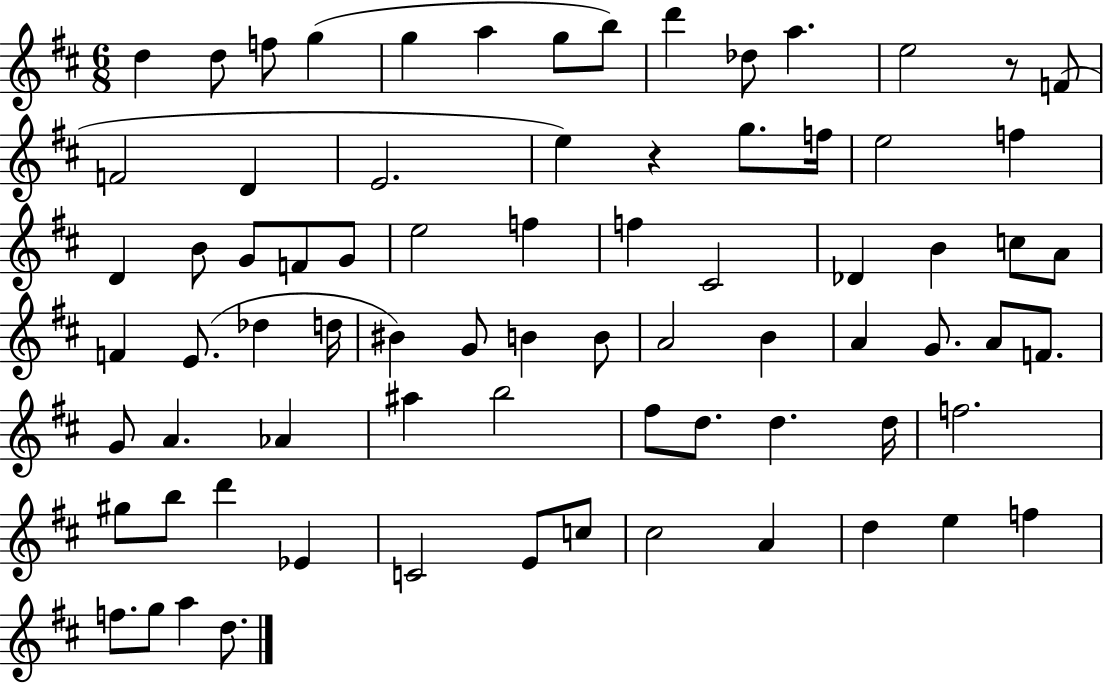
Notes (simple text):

D5/q D5/e F5/e G5/q G5/q A5/q G5/e B5/e D6/q Db5/e A5/q. E5/h R/e F4/e F4/h D4/q E4/h. E5/q R/q G5/e. F5/s E5/h F5/q D4/q B4/e G4/e F4/e G4/e E5/h F5/q F5/q C#4/h Db4/q B4/q C5/e A4/e F4/q E4/e. Db5/q D5/s B#4/q G4/e B4/q B4/e A4/h B4/q A4/q G4/e. A4/e F4/e. G4/e A4/q. Ab4/q A#5/q B5/h F#5/e D5/e. D5/q. D5/s F5/h. G#5/e B5/e D6/q Eb4/q C4/h E4/e C5/e C#5/h A4/q D5/q E5/q F5/q F5/e. G5/e A5/q D5/e.